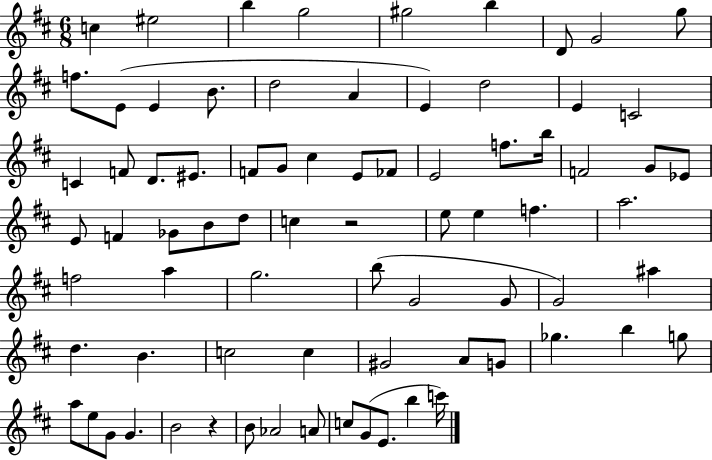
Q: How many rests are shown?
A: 2